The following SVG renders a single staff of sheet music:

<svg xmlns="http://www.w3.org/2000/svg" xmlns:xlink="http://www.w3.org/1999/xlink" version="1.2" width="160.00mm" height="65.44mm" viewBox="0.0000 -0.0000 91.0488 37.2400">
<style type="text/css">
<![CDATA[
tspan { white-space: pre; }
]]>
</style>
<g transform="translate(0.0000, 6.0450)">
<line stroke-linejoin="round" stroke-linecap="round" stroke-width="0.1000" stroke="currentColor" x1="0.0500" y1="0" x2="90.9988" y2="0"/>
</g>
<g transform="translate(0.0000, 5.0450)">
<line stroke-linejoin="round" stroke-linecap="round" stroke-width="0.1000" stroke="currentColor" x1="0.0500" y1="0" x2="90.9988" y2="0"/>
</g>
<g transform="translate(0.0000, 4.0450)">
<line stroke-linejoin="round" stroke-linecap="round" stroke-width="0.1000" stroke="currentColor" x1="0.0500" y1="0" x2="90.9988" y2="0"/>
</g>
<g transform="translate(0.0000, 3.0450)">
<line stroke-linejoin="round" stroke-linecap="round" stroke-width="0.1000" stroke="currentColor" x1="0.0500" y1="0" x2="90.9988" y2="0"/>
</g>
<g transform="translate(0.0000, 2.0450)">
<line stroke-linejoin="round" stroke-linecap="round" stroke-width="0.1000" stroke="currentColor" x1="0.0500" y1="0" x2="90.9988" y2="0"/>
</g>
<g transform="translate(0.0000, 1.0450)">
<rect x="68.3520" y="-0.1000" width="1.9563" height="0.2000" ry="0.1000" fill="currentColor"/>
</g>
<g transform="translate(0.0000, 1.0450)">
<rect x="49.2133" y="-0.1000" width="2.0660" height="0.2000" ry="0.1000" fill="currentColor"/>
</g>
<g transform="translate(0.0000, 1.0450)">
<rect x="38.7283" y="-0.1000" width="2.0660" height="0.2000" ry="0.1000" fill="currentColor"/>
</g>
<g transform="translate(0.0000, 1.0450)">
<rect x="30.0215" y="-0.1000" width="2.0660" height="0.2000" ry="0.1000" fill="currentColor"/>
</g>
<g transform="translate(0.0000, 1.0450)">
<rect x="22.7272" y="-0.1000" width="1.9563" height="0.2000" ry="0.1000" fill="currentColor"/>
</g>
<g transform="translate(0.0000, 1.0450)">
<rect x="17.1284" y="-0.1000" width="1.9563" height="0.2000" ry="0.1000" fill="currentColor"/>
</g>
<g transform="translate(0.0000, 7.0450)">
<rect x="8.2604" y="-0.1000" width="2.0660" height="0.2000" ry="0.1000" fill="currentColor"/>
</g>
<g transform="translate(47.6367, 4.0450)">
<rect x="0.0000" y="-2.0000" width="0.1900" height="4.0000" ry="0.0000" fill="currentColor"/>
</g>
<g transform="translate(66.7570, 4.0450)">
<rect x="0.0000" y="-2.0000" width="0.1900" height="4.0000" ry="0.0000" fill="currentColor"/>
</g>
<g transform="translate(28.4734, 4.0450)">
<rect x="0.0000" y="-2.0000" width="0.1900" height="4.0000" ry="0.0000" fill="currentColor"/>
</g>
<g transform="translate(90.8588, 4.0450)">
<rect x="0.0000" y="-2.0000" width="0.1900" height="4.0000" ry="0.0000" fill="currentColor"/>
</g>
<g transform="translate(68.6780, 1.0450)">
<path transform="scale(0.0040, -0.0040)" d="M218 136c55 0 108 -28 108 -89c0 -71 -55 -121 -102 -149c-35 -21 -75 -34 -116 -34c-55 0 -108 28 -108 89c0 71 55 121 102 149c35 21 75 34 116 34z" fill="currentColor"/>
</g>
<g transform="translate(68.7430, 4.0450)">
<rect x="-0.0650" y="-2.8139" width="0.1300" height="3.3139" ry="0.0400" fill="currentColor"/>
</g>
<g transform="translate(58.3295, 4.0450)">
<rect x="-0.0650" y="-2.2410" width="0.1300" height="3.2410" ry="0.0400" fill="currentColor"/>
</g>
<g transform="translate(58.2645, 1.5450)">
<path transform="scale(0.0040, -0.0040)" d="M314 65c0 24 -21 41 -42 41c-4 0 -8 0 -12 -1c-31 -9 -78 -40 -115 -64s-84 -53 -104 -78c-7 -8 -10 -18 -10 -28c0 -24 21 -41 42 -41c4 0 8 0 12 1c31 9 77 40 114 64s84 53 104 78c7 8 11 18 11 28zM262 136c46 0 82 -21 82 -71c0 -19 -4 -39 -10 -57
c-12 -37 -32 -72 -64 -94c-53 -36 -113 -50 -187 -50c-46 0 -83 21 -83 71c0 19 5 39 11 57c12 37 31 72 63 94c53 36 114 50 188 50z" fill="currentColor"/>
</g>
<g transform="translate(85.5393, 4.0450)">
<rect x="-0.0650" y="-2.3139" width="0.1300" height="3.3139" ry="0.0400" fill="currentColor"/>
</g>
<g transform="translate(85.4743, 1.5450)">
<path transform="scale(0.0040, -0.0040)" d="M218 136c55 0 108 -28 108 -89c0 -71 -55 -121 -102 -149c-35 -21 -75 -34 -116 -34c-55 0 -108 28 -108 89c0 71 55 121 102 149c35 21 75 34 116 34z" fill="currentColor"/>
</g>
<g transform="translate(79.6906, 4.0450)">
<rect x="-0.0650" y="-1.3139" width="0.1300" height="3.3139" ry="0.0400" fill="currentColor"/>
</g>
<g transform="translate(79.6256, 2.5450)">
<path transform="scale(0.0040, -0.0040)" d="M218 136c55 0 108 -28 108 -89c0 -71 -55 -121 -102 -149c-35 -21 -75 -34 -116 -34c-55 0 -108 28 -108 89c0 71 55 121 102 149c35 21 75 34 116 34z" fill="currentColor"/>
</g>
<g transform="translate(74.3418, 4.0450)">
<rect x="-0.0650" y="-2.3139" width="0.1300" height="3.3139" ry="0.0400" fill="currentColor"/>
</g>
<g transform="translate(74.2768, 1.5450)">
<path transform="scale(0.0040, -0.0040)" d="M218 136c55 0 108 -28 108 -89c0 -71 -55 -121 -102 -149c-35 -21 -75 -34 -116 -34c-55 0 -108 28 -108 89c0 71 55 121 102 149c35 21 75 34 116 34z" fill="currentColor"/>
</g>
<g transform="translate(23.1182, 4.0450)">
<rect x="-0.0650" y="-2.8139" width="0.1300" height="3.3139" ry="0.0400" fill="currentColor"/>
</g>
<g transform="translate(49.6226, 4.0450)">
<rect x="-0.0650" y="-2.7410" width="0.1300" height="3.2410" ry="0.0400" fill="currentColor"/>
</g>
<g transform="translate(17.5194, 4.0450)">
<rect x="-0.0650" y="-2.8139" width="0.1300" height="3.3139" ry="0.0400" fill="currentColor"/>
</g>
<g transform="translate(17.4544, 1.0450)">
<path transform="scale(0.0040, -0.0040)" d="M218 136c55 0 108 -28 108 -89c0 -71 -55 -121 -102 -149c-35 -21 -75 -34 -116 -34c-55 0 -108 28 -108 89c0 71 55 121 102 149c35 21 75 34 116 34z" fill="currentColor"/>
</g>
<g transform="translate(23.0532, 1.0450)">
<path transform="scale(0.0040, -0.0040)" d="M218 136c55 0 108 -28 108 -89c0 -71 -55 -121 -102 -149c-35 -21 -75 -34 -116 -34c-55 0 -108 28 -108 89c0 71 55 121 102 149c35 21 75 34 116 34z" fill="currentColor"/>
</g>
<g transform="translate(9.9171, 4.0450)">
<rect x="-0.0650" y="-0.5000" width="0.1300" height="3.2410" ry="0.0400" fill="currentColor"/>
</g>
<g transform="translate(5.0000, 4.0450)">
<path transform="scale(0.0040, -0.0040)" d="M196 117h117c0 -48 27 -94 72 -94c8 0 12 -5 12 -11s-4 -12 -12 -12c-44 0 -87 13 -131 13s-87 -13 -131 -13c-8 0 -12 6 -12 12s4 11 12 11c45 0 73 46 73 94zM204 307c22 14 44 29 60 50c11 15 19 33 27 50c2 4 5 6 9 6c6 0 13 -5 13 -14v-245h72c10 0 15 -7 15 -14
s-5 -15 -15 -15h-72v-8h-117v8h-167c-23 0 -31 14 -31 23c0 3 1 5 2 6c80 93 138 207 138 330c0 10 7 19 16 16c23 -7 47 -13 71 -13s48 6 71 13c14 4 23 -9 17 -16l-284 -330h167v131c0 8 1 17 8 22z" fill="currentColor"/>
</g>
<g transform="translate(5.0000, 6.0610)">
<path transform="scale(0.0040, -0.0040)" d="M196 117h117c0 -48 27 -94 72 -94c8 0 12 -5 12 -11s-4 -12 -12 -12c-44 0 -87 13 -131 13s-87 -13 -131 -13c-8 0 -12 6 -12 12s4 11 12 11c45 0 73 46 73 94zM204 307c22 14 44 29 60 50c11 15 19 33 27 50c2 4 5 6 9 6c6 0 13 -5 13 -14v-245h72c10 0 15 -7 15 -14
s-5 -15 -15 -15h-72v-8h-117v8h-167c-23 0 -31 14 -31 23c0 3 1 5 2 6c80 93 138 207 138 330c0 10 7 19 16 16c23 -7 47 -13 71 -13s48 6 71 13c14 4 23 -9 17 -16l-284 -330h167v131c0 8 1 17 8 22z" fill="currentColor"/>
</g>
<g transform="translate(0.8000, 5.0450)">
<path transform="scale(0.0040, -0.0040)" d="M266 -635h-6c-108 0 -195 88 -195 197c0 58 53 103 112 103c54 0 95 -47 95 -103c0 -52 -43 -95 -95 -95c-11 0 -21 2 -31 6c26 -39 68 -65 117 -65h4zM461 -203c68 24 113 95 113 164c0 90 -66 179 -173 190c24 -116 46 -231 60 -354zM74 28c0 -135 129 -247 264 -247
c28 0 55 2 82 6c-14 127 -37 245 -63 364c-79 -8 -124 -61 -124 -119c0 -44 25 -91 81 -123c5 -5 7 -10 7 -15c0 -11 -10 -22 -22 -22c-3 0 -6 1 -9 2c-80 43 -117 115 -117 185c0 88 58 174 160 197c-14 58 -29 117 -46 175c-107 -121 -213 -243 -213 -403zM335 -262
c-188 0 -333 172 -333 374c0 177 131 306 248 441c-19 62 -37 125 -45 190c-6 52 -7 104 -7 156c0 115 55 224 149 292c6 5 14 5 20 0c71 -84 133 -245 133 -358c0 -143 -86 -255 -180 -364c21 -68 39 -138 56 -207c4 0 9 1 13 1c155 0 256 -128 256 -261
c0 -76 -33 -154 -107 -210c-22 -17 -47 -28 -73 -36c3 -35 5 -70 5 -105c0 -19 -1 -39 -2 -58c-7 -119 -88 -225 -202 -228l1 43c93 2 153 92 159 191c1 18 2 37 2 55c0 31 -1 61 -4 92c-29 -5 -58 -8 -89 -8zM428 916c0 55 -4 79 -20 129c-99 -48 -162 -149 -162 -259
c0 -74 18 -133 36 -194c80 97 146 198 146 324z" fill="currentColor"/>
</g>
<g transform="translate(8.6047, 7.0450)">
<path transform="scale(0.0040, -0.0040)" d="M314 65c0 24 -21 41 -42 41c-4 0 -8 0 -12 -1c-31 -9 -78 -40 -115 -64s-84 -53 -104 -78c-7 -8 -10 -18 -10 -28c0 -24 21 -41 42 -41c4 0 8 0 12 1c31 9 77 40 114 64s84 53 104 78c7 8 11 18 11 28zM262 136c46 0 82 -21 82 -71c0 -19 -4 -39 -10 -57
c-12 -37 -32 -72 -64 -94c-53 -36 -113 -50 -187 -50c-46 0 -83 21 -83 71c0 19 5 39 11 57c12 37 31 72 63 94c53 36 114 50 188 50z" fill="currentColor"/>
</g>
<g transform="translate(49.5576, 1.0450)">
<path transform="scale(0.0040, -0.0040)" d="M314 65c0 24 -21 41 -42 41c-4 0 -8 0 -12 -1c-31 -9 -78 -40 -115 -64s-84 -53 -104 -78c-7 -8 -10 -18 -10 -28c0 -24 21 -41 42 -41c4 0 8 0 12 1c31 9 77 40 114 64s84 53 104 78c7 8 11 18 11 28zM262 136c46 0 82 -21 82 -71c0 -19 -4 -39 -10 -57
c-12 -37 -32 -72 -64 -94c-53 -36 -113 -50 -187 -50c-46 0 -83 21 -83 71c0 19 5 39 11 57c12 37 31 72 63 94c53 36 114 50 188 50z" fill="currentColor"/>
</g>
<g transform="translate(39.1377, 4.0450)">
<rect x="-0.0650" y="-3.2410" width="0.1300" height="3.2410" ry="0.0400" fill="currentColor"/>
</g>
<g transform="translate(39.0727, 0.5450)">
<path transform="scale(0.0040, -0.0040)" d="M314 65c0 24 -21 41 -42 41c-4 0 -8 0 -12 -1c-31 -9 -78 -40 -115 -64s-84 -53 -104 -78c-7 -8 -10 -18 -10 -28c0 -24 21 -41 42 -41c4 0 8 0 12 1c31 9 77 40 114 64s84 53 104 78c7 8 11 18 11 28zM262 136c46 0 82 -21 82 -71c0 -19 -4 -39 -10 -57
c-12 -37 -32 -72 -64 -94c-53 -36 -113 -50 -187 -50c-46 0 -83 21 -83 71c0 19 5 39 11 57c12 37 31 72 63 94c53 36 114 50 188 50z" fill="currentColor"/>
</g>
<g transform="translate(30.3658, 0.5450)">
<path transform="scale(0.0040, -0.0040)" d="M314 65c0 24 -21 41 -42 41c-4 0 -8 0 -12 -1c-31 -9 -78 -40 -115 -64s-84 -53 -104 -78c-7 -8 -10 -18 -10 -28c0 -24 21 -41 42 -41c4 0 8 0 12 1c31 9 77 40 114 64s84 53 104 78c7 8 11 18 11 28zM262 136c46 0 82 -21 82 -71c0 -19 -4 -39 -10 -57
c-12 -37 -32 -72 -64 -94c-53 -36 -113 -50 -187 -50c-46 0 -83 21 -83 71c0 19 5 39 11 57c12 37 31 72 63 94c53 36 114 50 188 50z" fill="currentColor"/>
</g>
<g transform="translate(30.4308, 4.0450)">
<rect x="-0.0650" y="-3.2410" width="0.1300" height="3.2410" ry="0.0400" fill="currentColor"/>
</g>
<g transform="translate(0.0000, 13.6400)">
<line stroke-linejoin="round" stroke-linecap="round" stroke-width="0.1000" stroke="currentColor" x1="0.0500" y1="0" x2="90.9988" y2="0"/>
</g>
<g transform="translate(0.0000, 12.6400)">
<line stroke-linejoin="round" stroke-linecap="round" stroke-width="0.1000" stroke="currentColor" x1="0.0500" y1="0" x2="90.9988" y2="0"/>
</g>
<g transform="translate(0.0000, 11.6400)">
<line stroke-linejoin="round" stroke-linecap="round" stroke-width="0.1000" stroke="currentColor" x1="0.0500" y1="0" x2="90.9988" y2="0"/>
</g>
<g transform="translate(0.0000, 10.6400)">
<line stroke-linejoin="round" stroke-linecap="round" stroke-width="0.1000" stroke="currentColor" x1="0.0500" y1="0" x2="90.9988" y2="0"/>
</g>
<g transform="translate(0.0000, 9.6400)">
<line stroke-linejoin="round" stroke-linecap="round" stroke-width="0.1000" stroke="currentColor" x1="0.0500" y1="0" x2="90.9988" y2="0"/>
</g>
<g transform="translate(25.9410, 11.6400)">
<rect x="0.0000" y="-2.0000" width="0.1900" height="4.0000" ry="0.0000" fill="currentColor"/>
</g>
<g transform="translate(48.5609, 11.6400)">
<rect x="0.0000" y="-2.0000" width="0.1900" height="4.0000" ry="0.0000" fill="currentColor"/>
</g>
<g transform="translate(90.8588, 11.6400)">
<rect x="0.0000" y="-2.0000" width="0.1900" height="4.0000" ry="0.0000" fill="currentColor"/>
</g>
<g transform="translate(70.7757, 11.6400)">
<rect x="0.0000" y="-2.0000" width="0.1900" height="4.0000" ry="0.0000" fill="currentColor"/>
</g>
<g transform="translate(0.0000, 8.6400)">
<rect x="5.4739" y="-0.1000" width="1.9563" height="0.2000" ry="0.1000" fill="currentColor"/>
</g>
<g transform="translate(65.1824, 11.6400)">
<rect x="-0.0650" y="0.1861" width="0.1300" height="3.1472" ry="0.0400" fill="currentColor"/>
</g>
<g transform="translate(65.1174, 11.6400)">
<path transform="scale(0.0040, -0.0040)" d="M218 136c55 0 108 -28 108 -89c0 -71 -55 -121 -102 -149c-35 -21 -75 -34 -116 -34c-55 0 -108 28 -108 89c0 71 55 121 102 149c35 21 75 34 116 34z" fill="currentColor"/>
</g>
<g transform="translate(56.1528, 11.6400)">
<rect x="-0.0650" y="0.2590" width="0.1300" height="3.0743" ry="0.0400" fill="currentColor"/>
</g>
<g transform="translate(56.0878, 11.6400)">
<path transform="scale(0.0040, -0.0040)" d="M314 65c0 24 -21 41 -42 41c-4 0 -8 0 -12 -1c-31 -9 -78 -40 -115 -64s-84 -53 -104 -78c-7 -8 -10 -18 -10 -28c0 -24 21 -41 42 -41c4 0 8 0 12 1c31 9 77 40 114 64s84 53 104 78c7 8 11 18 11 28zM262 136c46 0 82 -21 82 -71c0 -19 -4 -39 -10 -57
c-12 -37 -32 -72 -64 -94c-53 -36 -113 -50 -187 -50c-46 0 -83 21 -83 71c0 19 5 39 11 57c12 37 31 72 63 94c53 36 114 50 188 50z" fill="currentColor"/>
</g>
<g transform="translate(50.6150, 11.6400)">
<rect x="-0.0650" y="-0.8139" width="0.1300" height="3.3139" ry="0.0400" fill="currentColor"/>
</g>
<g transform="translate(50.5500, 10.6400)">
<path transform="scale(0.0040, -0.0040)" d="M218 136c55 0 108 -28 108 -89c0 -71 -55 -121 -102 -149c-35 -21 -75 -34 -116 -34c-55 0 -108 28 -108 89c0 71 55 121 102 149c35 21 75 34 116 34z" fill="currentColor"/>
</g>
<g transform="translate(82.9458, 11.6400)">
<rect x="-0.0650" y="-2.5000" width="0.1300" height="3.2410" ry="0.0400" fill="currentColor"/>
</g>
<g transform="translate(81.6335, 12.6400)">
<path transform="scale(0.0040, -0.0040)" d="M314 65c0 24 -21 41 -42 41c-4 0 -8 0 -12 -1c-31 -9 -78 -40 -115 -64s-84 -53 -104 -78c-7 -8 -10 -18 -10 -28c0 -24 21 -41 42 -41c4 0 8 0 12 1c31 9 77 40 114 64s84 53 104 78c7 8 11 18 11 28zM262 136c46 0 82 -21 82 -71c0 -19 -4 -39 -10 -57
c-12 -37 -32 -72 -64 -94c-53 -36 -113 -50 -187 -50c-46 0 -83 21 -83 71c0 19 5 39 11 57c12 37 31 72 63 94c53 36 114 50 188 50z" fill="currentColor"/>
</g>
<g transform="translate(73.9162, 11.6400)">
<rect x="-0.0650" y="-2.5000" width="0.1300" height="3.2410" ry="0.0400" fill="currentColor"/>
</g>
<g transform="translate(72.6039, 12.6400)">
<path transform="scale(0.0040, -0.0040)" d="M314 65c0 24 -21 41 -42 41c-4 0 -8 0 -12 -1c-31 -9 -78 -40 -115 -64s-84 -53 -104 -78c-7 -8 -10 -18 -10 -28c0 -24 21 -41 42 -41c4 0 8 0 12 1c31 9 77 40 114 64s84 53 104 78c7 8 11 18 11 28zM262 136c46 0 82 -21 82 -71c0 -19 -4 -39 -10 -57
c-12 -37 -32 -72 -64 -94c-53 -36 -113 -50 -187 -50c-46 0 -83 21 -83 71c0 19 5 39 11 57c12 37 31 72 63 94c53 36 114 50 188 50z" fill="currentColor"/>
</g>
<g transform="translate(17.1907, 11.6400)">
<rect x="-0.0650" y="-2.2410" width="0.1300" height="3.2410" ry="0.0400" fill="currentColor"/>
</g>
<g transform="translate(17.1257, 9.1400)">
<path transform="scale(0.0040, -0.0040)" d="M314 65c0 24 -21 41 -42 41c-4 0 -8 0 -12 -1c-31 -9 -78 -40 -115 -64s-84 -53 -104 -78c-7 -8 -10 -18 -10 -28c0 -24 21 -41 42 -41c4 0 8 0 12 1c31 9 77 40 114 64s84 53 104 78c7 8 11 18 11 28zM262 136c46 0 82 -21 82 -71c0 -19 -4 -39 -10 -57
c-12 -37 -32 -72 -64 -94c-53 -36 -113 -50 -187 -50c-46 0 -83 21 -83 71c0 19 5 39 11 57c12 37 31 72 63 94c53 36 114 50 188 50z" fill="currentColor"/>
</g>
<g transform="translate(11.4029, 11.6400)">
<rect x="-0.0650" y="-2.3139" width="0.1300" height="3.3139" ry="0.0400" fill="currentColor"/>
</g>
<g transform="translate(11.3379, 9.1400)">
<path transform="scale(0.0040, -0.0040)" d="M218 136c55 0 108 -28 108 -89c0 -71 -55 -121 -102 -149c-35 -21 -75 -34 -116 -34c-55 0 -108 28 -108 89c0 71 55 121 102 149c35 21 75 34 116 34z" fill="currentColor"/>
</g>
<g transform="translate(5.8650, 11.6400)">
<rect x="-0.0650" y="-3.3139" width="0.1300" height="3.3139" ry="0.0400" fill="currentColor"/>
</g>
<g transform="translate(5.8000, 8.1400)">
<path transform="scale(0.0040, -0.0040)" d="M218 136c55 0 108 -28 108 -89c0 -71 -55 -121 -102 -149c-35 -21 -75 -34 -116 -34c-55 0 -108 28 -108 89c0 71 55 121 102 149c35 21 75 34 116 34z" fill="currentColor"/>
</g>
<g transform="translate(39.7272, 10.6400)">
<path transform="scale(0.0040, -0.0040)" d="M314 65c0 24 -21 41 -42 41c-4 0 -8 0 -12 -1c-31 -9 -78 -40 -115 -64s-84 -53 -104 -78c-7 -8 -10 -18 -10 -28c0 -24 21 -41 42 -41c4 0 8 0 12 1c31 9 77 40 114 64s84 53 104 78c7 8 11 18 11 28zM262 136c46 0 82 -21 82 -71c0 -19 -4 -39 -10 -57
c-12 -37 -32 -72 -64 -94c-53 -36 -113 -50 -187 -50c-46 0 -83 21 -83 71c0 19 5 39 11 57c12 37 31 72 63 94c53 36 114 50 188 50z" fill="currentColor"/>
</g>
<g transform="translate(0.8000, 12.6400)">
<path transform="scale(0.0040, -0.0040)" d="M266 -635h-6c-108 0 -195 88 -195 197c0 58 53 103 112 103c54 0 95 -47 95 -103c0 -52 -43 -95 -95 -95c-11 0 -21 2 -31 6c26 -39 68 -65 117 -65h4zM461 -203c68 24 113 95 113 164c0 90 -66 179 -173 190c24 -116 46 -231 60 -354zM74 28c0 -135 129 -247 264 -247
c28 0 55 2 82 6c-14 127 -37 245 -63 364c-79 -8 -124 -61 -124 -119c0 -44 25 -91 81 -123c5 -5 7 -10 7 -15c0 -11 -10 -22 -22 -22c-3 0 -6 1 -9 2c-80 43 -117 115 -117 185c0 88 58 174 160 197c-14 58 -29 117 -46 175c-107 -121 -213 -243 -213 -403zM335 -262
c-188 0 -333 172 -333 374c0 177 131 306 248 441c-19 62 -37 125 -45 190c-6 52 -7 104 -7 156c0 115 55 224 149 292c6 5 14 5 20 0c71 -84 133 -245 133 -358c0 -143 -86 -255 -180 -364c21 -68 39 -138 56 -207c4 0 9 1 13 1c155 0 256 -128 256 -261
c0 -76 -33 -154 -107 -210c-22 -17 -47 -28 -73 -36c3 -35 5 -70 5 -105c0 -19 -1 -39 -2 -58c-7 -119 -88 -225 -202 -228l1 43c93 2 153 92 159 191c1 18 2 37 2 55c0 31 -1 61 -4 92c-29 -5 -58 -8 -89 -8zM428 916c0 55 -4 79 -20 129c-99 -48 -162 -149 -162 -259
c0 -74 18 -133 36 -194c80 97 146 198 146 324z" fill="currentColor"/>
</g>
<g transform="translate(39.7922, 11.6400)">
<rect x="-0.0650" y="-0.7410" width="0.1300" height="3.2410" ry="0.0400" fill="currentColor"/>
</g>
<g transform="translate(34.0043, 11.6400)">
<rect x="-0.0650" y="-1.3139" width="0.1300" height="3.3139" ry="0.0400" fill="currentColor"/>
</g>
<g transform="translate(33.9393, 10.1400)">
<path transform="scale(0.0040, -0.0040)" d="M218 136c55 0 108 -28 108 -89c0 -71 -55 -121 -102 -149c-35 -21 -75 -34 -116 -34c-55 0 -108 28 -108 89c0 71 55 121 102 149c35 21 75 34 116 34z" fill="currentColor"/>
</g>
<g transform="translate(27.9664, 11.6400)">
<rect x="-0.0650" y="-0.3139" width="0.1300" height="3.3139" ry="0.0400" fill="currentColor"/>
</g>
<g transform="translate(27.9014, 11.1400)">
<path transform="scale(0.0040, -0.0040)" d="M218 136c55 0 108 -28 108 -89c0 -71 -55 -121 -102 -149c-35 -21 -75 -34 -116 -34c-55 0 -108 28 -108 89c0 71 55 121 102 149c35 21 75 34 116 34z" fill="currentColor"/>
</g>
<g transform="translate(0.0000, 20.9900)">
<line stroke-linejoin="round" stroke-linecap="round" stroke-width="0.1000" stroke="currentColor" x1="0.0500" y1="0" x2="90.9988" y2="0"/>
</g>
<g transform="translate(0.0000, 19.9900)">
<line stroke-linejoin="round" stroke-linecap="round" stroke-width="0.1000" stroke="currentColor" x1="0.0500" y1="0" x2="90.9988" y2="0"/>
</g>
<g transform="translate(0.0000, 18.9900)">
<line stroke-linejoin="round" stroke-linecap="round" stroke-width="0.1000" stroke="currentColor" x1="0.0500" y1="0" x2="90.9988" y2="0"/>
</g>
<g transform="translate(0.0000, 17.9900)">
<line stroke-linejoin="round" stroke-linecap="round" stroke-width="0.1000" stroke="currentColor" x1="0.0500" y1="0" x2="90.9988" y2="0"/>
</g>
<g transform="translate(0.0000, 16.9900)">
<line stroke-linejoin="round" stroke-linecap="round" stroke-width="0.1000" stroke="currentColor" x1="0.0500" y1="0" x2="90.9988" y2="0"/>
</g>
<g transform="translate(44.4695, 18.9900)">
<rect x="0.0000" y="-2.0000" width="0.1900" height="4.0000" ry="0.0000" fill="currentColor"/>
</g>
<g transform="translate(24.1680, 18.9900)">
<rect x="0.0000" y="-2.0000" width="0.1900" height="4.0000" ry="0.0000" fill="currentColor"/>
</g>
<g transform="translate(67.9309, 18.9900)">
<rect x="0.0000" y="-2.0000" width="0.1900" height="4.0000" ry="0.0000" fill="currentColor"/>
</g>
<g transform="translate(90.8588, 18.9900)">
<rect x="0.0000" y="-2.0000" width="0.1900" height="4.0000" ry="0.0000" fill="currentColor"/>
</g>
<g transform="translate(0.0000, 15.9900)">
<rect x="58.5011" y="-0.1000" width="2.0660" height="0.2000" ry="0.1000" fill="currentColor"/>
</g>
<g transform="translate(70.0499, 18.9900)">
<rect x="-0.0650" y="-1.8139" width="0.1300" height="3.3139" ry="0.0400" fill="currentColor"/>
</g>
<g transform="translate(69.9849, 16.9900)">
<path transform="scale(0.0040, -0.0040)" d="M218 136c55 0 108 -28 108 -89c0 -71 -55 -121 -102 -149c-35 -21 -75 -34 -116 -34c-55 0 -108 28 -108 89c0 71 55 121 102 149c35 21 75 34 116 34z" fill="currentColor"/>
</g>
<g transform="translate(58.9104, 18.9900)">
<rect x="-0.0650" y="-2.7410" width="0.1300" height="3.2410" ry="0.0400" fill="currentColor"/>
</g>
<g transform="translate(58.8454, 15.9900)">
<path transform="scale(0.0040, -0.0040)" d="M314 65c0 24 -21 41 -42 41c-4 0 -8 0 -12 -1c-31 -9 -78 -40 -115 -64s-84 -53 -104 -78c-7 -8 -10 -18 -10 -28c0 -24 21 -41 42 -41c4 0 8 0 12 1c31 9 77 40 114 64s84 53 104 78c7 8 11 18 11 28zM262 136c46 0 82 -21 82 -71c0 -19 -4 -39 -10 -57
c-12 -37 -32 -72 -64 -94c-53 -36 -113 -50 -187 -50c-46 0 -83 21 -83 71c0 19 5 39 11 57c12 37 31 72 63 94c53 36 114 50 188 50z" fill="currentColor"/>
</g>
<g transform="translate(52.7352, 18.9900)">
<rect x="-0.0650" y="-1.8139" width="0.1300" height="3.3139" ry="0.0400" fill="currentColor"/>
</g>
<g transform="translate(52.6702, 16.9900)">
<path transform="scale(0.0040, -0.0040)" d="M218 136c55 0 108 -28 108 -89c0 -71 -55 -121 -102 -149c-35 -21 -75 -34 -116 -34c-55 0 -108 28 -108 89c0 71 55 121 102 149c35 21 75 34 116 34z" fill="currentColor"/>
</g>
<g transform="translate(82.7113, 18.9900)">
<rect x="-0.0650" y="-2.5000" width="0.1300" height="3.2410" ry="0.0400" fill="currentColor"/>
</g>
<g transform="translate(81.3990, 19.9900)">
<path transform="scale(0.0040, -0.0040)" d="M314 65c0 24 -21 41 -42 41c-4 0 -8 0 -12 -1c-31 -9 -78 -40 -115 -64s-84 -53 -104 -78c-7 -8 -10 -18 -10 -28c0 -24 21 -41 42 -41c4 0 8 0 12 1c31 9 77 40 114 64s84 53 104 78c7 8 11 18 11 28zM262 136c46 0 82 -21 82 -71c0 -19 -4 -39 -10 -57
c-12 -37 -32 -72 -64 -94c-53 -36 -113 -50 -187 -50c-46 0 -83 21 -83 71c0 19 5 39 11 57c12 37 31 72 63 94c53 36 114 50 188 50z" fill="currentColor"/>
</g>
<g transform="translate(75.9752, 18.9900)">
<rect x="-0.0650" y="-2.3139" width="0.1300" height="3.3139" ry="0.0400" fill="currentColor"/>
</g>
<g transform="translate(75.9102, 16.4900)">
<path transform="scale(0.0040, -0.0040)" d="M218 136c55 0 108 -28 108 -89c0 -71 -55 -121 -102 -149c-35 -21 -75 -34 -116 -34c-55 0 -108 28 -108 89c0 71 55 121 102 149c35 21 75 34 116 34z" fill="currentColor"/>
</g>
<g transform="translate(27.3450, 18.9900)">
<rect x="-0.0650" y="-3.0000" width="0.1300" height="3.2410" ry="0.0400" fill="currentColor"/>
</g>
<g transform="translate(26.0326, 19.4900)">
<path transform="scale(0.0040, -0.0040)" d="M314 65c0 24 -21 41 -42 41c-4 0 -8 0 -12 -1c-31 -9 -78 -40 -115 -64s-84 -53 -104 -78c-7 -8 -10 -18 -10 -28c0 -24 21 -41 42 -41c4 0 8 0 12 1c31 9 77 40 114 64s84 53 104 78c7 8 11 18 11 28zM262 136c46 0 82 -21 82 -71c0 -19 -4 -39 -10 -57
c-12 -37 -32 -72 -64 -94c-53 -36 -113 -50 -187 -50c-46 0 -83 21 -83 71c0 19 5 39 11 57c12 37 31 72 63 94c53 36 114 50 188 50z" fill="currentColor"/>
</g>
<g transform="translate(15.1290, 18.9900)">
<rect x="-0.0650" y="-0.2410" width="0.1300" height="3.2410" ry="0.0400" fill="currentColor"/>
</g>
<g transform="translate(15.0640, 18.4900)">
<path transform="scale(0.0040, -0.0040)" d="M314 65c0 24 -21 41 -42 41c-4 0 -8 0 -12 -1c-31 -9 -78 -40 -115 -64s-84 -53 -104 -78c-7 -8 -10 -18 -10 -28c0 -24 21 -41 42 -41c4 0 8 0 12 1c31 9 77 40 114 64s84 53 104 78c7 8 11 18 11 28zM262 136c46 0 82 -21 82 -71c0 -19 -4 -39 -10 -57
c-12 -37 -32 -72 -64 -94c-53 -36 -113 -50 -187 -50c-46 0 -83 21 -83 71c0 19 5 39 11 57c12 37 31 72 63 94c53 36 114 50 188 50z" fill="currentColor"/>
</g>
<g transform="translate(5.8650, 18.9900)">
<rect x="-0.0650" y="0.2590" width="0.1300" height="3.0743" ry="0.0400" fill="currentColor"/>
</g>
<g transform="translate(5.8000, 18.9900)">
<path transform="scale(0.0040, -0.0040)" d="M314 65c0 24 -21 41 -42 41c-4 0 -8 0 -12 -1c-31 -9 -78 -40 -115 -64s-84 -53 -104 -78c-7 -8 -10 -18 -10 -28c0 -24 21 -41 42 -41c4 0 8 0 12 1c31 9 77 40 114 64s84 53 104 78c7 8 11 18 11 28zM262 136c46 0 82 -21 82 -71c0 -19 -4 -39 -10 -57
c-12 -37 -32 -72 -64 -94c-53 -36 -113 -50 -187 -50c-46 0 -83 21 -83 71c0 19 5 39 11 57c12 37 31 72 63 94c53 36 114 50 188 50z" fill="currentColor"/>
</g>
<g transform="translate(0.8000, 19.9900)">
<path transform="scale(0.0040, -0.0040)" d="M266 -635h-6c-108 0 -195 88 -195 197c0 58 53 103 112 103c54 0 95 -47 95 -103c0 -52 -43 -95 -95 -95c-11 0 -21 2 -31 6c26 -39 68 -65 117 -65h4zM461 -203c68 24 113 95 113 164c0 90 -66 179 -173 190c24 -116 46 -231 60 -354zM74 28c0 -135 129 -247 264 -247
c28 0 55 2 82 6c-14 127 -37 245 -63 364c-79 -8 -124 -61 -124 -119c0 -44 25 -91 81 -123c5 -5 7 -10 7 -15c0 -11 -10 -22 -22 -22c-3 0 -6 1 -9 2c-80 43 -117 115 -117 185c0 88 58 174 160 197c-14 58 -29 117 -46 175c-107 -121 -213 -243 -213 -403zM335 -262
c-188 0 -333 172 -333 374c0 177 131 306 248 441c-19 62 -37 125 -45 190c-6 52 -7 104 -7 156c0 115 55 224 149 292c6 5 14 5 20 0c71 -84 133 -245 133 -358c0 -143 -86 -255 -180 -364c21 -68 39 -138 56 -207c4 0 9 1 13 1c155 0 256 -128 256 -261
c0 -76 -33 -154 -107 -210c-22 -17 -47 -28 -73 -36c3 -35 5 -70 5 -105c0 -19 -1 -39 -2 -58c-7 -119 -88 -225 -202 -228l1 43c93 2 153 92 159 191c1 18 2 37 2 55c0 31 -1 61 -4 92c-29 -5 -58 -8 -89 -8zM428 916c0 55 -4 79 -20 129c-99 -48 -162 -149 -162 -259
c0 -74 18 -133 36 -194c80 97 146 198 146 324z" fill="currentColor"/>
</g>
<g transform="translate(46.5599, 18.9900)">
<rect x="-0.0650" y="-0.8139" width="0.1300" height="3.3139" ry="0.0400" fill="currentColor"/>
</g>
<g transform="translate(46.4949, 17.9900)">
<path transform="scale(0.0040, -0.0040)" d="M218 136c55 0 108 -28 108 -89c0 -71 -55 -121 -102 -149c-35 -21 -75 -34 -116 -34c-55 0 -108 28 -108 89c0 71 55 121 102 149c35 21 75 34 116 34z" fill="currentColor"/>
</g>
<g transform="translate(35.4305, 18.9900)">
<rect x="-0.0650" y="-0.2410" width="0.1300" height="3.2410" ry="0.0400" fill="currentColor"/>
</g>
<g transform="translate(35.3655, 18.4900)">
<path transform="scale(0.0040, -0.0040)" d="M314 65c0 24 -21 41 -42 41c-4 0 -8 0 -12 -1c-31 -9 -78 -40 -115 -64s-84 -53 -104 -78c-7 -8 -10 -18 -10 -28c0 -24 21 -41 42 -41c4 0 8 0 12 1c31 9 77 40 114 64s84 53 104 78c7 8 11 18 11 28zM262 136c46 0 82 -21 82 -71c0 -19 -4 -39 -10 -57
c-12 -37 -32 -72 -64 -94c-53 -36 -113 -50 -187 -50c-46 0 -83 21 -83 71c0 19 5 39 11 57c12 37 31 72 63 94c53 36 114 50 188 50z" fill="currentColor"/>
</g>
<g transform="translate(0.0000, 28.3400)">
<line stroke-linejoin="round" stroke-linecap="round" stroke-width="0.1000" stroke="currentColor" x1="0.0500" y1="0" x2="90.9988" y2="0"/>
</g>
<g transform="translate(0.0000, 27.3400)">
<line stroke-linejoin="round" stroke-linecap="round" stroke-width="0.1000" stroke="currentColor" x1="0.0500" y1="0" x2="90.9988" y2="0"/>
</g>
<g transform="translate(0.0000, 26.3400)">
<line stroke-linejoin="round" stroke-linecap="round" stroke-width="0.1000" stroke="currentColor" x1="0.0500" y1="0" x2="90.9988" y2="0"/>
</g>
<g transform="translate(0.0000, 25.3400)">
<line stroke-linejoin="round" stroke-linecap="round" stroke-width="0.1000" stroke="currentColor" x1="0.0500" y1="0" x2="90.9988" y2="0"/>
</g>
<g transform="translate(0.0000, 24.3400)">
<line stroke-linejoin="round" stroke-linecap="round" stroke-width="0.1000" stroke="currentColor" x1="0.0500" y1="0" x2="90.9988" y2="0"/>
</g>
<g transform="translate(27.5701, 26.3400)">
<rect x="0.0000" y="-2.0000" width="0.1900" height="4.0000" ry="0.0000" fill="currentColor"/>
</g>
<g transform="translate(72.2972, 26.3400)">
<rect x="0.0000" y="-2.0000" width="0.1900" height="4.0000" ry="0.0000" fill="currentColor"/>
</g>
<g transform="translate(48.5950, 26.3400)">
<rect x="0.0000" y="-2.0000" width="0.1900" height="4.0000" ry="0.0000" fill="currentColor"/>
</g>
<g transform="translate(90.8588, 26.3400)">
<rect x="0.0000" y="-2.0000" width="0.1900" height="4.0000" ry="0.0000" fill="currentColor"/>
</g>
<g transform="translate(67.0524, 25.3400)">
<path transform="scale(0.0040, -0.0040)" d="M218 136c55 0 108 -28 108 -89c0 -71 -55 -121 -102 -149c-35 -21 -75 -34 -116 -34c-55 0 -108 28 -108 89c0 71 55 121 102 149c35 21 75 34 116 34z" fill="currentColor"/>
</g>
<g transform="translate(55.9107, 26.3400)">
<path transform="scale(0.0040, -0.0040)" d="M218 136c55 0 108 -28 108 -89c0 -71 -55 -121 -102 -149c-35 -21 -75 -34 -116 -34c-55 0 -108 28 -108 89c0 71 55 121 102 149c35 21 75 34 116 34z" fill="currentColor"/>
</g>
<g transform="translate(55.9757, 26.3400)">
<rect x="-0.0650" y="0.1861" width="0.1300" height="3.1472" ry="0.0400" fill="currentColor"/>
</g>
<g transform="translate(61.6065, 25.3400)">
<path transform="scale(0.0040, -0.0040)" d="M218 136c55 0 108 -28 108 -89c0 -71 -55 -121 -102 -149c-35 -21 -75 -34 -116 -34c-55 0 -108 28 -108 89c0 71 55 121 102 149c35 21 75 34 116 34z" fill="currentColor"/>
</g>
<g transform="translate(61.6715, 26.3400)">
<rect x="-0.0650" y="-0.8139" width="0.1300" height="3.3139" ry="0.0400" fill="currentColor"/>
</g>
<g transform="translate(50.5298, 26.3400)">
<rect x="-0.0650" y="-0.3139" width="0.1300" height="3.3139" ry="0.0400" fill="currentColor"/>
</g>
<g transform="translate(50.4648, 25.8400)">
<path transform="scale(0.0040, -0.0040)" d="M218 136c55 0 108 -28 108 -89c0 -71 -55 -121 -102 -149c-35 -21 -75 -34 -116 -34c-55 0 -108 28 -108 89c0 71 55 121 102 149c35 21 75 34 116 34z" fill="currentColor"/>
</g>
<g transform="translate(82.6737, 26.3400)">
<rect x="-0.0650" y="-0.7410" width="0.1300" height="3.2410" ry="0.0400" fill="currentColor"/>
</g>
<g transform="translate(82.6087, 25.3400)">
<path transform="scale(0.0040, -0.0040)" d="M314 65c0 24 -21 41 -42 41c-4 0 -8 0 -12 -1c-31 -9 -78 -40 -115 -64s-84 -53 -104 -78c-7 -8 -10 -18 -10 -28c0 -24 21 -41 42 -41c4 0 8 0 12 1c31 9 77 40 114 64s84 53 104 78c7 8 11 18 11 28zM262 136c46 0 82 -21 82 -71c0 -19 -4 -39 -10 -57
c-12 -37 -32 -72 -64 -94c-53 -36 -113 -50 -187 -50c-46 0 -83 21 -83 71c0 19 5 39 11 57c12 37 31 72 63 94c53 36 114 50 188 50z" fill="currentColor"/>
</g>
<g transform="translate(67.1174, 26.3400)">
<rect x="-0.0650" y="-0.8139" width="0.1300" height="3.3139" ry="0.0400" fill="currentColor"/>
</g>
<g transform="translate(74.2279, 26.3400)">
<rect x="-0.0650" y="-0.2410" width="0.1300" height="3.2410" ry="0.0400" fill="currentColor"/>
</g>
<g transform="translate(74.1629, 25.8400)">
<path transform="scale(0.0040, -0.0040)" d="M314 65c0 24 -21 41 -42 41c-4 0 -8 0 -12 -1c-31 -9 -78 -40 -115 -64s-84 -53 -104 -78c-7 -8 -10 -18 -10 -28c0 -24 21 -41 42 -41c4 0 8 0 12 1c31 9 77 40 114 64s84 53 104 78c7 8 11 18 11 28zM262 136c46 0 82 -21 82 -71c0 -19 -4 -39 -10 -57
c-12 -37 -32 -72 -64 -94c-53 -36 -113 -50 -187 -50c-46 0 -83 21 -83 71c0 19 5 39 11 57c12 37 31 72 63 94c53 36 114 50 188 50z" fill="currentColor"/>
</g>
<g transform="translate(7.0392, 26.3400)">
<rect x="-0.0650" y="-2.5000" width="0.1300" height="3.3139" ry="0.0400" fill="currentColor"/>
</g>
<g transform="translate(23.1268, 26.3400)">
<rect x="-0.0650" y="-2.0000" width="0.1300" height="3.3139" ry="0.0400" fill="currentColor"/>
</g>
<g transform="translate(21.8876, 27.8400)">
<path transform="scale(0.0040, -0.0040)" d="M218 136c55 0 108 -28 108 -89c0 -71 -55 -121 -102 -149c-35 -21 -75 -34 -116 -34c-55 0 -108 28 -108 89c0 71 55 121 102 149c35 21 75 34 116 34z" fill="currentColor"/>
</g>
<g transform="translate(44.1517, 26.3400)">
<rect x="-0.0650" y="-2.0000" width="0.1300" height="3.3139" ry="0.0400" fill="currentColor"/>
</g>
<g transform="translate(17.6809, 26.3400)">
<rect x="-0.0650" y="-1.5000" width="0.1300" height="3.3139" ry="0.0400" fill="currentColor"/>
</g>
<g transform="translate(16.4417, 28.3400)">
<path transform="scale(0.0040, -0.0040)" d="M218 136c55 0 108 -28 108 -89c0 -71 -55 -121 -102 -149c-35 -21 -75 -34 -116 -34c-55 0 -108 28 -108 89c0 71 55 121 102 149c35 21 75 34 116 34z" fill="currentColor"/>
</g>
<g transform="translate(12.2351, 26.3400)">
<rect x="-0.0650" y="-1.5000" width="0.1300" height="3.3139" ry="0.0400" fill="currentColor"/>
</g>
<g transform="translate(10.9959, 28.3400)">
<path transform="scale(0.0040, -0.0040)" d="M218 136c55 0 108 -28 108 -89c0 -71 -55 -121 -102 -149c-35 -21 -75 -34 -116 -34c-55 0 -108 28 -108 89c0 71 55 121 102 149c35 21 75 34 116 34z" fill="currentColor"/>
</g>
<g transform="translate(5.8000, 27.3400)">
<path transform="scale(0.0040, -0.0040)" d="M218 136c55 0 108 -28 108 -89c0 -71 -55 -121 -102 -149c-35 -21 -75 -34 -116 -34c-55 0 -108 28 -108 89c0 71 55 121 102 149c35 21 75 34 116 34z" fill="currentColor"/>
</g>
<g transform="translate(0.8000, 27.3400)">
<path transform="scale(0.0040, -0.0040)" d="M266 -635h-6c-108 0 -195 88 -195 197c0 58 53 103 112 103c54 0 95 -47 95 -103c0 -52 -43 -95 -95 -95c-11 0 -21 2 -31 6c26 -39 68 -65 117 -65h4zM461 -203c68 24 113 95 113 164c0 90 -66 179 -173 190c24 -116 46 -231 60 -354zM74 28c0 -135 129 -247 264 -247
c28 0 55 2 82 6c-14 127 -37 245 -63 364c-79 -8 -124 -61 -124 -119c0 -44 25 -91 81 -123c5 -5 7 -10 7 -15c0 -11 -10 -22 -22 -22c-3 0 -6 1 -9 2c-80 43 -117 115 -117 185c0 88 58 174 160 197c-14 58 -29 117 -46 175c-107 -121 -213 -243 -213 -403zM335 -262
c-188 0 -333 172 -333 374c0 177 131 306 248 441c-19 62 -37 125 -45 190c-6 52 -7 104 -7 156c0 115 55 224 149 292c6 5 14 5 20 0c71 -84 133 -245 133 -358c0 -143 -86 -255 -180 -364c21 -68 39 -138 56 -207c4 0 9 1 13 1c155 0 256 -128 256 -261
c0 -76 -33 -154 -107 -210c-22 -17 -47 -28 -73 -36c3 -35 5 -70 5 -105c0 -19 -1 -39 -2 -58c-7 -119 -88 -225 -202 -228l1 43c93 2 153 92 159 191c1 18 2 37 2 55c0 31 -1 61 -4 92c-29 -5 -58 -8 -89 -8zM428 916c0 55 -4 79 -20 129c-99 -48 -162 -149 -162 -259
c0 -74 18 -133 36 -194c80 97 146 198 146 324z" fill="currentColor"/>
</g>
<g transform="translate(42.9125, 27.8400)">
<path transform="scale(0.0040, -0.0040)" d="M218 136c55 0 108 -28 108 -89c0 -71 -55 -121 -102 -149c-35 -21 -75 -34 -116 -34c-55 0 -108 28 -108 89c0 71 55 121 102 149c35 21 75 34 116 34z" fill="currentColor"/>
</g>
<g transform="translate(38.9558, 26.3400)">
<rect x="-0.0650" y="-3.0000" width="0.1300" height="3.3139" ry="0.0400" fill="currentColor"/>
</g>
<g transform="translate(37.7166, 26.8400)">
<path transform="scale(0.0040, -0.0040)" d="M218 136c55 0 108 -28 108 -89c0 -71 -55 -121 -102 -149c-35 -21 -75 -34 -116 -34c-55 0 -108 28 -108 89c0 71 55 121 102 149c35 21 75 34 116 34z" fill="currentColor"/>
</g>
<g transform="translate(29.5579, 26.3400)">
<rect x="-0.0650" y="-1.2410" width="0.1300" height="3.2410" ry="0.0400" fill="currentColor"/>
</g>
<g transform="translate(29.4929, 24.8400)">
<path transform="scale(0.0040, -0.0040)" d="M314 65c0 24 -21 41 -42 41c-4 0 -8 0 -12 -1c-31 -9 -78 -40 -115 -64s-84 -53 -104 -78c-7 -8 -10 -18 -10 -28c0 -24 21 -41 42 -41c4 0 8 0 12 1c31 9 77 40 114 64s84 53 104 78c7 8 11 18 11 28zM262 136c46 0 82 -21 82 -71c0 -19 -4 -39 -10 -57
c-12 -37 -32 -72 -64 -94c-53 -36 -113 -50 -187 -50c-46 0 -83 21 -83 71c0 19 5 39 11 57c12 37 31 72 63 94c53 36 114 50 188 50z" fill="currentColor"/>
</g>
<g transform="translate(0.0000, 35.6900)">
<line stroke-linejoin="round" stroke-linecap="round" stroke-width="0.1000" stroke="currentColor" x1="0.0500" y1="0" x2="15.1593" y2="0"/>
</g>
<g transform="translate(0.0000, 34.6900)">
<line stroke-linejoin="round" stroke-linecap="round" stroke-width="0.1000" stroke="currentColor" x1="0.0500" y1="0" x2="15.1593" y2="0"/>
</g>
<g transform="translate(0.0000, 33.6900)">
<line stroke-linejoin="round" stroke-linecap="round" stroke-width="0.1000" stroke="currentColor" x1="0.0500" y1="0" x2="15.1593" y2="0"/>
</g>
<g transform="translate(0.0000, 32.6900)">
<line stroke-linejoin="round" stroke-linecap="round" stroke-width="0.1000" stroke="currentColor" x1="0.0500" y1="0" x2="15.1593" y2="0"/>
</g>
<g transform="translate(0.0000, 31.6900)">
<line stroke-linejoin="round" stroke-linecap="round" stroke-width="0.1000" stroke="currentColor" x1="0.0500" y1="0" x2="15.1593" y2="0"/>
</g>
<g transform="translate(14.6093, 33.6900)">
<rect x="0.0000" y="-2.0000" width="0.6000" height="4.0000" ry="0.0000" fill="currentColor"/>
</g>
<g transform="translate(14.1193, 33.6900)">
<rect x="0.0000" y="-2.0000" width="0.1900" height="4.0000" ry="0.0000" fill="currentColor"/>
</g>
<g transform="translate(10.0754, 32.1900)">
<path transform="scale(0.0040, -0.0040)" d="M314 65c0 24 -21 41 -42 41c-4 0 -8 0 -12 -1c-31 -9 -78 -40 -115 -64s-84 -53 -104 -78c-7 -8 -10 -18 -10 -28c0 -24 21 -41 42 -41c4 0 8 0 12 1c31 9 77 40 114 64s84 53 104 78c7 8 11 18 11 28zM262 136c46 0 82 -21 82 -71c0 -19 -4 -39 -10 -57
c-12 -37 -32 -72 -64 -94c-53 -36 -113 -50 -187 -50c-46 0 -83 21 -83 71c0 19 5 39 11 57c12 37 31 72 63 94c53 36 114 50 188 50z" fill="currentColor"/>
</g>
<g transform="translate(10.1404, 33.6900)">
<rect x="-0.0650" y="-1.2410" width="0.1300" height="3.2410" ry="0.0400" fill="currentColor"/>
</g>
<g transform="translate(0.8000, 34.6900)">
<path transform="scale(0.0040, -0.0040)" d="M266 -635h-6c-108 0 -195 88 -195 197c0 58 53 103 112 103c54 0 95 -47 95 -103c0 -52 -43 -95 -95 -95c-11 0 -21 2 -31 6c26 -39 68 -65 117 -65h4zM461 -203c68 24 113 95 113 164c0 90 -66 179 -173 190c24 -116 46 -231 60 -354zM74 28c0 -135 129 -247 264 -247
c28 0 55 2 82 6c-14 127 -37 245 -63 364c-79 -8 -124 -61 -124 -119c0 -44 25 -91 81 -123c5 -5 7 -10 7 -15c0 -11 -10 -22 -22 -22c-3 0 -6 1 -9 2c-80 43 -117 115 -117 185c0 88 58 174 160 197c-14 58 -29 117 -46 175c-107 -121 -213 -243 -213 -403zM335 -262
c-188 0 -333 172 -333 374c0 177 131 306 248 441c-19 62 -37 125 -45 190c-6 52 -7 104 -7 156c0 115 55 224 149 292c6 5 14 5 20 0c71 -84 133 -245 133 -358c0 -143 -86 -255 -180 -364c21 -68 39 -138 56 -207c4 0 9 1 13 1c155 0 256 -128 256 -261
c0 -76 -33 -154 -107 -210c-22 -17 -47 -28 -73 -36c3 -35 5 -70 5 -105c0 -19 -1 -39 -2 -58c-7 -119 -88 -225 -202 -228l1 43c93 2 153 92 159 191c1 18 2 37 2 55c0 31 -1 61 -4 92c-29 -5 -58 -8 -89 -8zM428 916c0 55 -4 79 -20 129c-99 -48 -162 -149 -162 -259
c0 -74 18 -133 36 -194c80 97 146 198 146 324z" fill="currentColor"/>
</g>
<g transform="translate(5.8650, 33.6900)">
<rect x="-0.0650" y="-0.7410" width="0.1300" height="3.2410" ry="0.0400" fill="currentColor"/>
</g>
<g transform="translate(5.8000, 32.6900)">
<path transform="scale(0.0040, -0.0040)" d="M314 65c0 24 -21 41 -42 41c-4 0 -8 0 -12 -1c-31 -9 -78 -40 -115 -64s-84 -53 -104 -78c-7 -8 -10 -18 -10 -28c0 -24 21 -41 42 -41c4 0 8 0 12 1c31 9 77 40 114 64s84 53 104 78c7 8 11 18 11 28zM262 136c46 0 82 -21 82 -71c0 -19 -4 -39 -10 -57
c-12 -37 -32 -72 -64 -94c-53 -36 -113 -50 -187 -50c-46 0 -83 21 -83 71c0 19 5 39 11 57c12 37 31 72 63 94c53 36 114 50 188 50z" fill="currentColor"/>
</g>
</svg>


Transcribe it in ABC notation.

X:1
T:
M:4/4
L:1/8
K:C
C4 a2 a2 | b4 b4 | a4 g4 | a2 g2 e2 g2 |
b2 g2 g4 | c2 e2 d4 | d2 B4 B2 | G4 G4 |
B4 c4 | A4 c4 | d2 f2 a4 | f2 g2 G4 |
G2 E2 E2 F2 | e4 A2 F2 | c2 B2 d2 d2 | c4 d4 |
d4 e4 |]